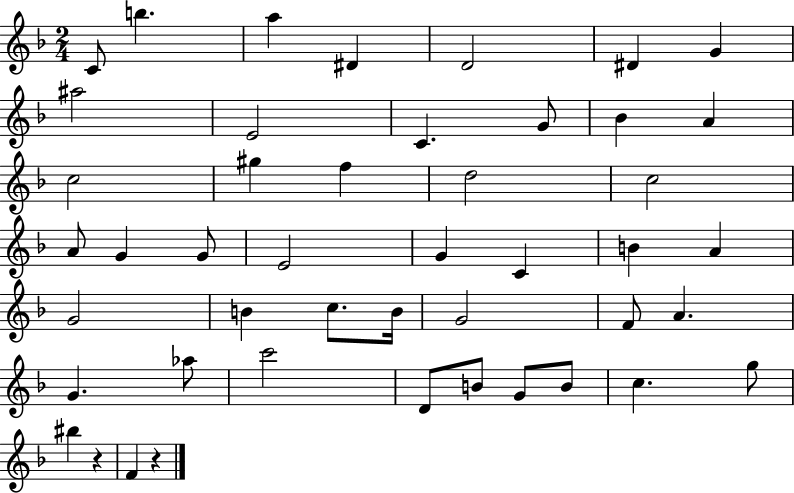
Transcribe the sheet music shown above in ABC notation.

X:1
T:
M:2/4
L:1/8
K:F
C =b3 | a2 ^D2 | D4 | ^D2 G2 |
^a4 | E4 | C3 G | B2 A2 |
c4 | ^g2 f2 | d4 | c4 |
A G2 G | E4 | G2 C2 | =B2 A2 |
G4 | =B2 c3/2 =B/2 | G4 | F A3 |
G3 _a | c'4 | D =B G =B | c3 g |
^b2 z2 | F2 z2 |]